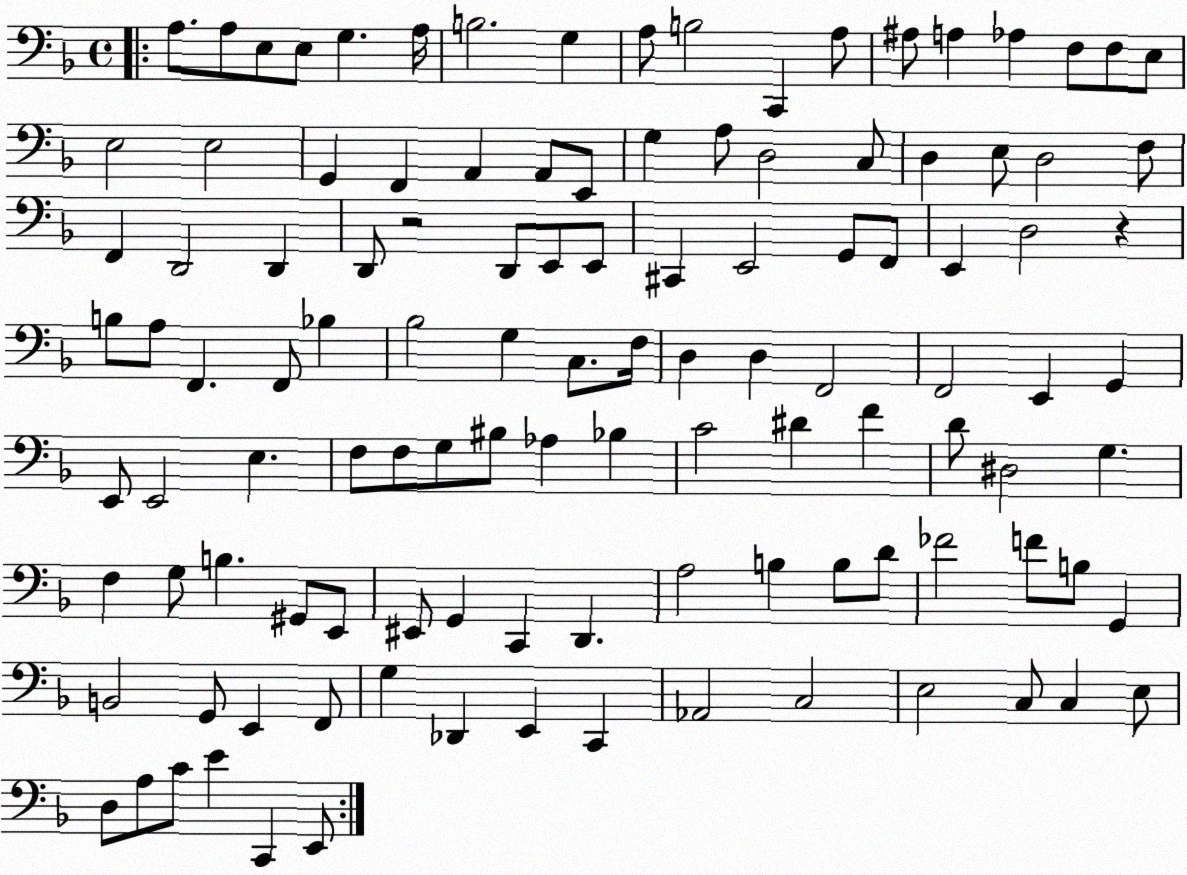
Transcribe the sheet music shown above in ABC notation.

X:1
T:
M:C
L:1/8
K:F clef=bass
|: A,3/2 A, E, E, G,3 A,/2 | =B,6 G,2 | A, =B,4 C,,2 A, | ^A, =A,2 _A,2 F, F, E, |
E,4 E,4 | G,,2 F,,2 A,,2 A,, E,, | G,2 A, D,4 C, | D,2 E, D,4 F, |
F,,2 D,,4 D,,2 | D,, z4 D,, E,, E,, | ^C,,2 E,,4 G,, F,, | E,,2 D,4 z2 |
=B, A, F,,3 F,, _B,2 | B,4 G,2 C,3/2 F,/2 | D,2 D,2 F,,4 | F,,4 E,,2 G,,2 |
E,, E,,4 E,3 | F, F, G, ^B, _A,2 _B,2 | C4 ^D2 F2 | D ^D,4 G,3 |
F,2 G, =B,3 ^G,, E,, | ^E,, G,,2 C,,2 D,,3 | A,4 =B,2 =B, D | _F4 =F =B, G,,2 |
=B,,4 G,, E,,2 F,, | G,2 _D,,2 E,,2 C,,2 | _A,,4 C,4 | E,4 C, C,2 E, |
D, A, C E2 C,,2 E,, :|